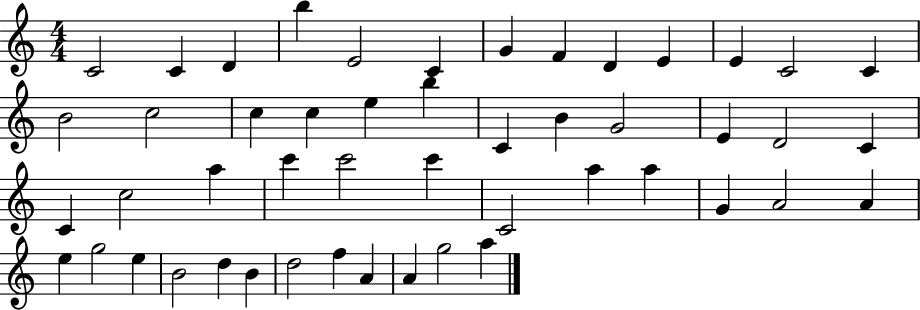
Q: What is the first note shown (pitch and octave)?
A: C4